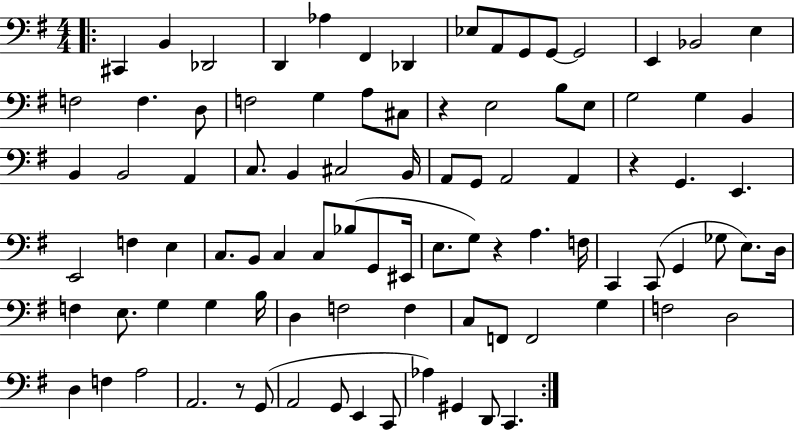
{
  \clef bass
  \numericTimeSignature
  \time 4/4
  \key g \major
  \repeat volta 2 { \bar ".|:" cis,4 b,4 des,2 | d,4 aes4 fis,4 des,4 | ees8 a,8 g,8 g,8~ g,2 | e,4 bes,2 e4 | \break f2 f4. d8 | f2 g4 a8 cis8 | r4 e2 b8 e8 | g2 g4 b,4 | \break b,4 b,2 a,4 | c8. b,4 cis2 b,16 | a,8 g,8 a,2 a,4 | r4 g,4. e,4. | \break e,2 f4 e4 | c8. b,8 c4 c8 bes8( g,8 eis,16 | e8. g8) r4 a4. f16 | c,4 c,8( g,4 ges8 e8.) d16 | \break f4 e8. g4 g4 b16 | d4 f2 f4 | c8 f,8 f,2 g4 | f2 d2 | \break d4 f4 a2 | a,2. r8 g,8( | a,2 g,8 e,4 c,8 | aes4) gis,4 d,8 c,4. | \break }
}